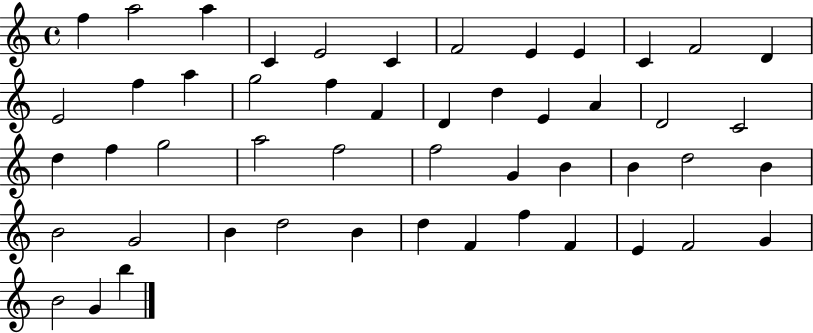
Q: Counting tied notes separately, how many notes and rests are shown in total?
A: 50